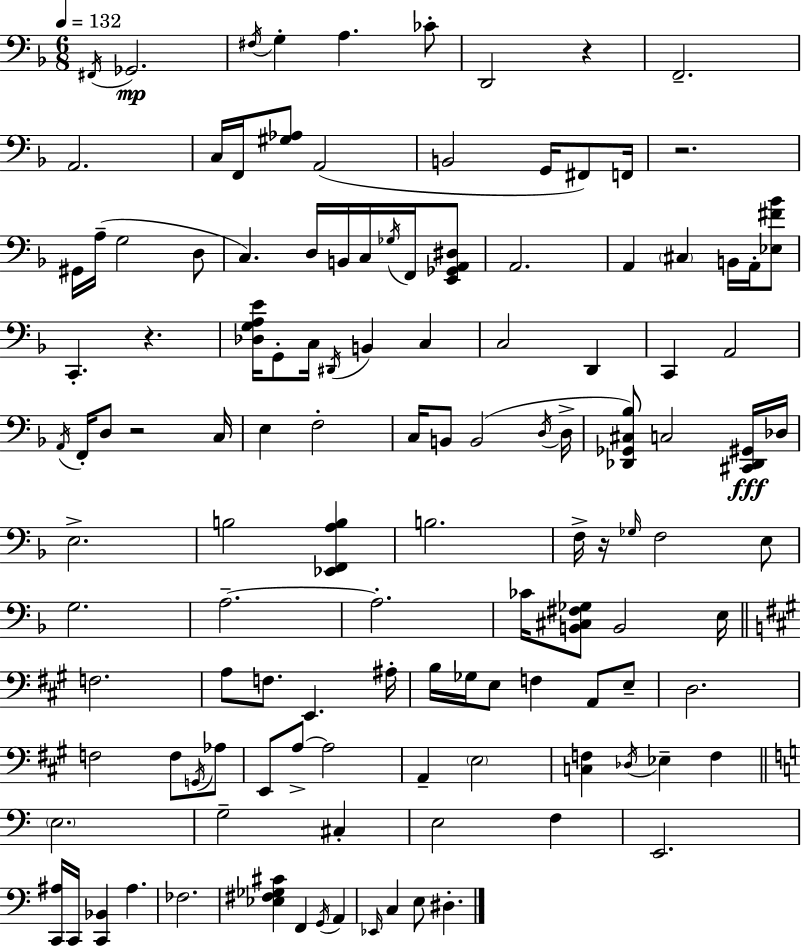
X:1
T:
M:6/8
L:1/8
Q:1/4=132
K:F clef=bass
{/^F,,/2} !mp!_G,,6 | {/^F,/2} .G,2 A,3 ._C | D,,4 z2 | !tenuto!F,,6 |
A,,6 | C,/2 F,,/2 [^G,_A,] (=A,,4 | =B,,4 G,,/2 ^F,,) =F,,/2 | z6 |
^G,,/2 (!tenuto!A,/2 =G,4 D, | C,3) D,/2 =B,,/2 C,/2 {/_G,/2} F,,/2 [E,,_G,,A,,^D,] | A,,6 | A,,2 ^C,2 =B,,/2 .A,,/2 [_E,^F_B] |
.C,,3 z3 | [_D,G,A,E]/2 .G,, C,/2 {/^D,,/2} =B,,2 C,2 | C,4 D,,2 | C,,2 A,,4 |
{/A,,/2} .F,,/2 D, z4 C,/2 | E,2 .F,4 | C,/2 =B,, (=B,,4 {/D,/2} !accent!D,/2 | [_D,,_G,,^C,B,]) =C,4 !fff![^C,,_D,,^G,,]/2 _D,/2 |
!accent!E,6 | =B,4 [_E,,F,,A,=B,]2 | =B,6 | !accent!F,/2 z/2 {_G,/2} F,4 E, |
G,6 | !tenuto!A,6- | .A,6 | _C/2 [=B,,^C,^F,_G,] =B,,4 E,/2 ||
K:A clef=bass
=F,6 | A, =F,3/2 E,,3 .^A,/2 | B,/2 _G,/2 E, =F,2 A,, !tenuto!E, | D,6 |
=F,4 =F, {/=G,,/2} _A, | E,, !accent!A,- A,4 | !tenuto!A,,2 E,4 | [=C,=F,]2 {/_D,/2} !tenuto!_E,2 =F,2 ||
K:Am clef=bass
E,6 | !tenuto!G,4 .^C,2 | E,4 F,2 | E,,6 |
[C,,^A,]/2 C,,/2 [C,,_B,,]2 ^A,3 | _F,6 | [_E,^F,_G,^C]2 =F,,2 {/=G,,/2} A,,2 | {_E,,/2} C,2 =E, .^D,3 |]